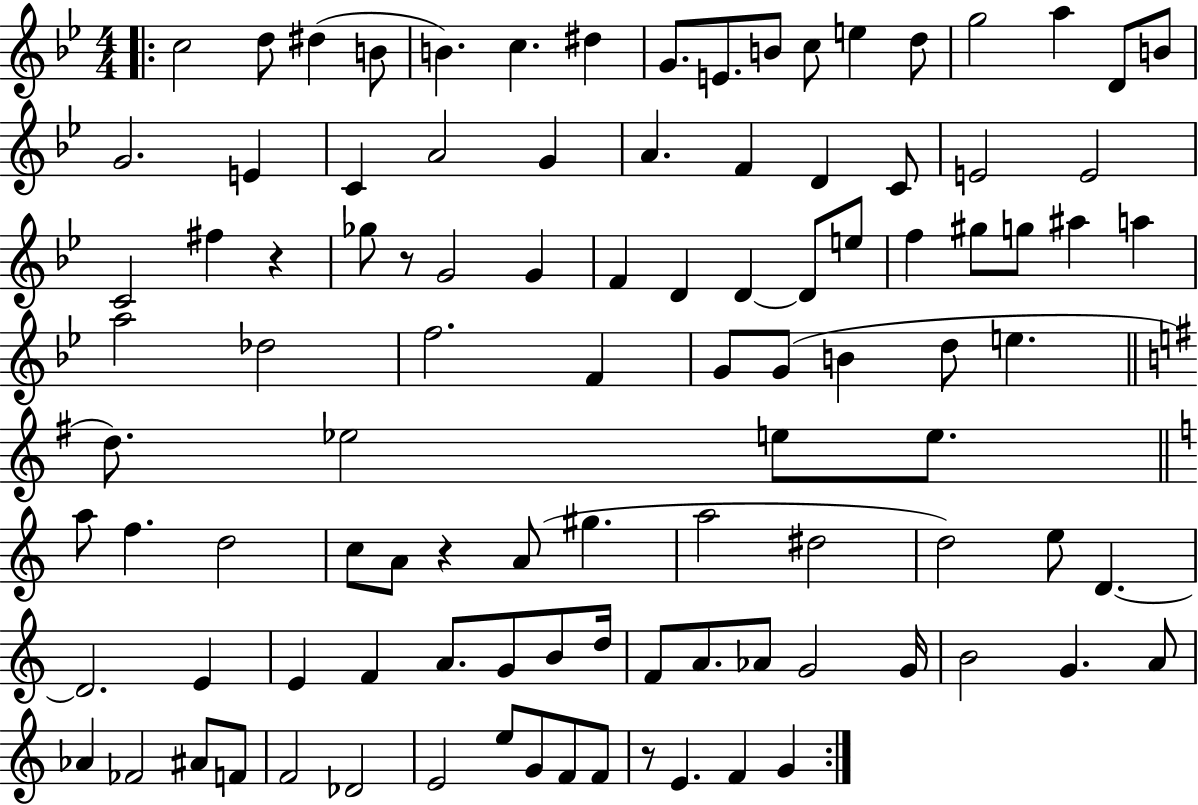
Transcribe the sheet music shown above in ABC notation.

X:1
T:
M:4/4
L:1/8
K:Bb
|: c4 d (^d2 =B | =B3) c3 ^d2 | G3/2 =E3/2 =B c =e2 d | g4 a2 D =B |
G6 =E2 | C2 A4 G2 | A3 F2 D2 C | =E4 =E4 |
C4 ^f2 z2 | _g z =G4 =G2 | F2 D2 D2- D =e | f2 ^g =g ^a2 =a2 |
a4 _d4 | f6 F2 | G (G =B2 d =e3 ||
K:G
d3/2) _e4 =e =e3/2 ||
K:C
a f3 d4 | c A z2 (A ^g3 | a4 ^d4 | d4) e D3- |
D6 E2 | E2 F2 A3/2 G B d/2 | F A3/2 _A G4 G/2 | B4 G3 A |
_A2 _F4 ^A =F | F4 _D4 | E4 e G F F | z E3 F2 G2 :|